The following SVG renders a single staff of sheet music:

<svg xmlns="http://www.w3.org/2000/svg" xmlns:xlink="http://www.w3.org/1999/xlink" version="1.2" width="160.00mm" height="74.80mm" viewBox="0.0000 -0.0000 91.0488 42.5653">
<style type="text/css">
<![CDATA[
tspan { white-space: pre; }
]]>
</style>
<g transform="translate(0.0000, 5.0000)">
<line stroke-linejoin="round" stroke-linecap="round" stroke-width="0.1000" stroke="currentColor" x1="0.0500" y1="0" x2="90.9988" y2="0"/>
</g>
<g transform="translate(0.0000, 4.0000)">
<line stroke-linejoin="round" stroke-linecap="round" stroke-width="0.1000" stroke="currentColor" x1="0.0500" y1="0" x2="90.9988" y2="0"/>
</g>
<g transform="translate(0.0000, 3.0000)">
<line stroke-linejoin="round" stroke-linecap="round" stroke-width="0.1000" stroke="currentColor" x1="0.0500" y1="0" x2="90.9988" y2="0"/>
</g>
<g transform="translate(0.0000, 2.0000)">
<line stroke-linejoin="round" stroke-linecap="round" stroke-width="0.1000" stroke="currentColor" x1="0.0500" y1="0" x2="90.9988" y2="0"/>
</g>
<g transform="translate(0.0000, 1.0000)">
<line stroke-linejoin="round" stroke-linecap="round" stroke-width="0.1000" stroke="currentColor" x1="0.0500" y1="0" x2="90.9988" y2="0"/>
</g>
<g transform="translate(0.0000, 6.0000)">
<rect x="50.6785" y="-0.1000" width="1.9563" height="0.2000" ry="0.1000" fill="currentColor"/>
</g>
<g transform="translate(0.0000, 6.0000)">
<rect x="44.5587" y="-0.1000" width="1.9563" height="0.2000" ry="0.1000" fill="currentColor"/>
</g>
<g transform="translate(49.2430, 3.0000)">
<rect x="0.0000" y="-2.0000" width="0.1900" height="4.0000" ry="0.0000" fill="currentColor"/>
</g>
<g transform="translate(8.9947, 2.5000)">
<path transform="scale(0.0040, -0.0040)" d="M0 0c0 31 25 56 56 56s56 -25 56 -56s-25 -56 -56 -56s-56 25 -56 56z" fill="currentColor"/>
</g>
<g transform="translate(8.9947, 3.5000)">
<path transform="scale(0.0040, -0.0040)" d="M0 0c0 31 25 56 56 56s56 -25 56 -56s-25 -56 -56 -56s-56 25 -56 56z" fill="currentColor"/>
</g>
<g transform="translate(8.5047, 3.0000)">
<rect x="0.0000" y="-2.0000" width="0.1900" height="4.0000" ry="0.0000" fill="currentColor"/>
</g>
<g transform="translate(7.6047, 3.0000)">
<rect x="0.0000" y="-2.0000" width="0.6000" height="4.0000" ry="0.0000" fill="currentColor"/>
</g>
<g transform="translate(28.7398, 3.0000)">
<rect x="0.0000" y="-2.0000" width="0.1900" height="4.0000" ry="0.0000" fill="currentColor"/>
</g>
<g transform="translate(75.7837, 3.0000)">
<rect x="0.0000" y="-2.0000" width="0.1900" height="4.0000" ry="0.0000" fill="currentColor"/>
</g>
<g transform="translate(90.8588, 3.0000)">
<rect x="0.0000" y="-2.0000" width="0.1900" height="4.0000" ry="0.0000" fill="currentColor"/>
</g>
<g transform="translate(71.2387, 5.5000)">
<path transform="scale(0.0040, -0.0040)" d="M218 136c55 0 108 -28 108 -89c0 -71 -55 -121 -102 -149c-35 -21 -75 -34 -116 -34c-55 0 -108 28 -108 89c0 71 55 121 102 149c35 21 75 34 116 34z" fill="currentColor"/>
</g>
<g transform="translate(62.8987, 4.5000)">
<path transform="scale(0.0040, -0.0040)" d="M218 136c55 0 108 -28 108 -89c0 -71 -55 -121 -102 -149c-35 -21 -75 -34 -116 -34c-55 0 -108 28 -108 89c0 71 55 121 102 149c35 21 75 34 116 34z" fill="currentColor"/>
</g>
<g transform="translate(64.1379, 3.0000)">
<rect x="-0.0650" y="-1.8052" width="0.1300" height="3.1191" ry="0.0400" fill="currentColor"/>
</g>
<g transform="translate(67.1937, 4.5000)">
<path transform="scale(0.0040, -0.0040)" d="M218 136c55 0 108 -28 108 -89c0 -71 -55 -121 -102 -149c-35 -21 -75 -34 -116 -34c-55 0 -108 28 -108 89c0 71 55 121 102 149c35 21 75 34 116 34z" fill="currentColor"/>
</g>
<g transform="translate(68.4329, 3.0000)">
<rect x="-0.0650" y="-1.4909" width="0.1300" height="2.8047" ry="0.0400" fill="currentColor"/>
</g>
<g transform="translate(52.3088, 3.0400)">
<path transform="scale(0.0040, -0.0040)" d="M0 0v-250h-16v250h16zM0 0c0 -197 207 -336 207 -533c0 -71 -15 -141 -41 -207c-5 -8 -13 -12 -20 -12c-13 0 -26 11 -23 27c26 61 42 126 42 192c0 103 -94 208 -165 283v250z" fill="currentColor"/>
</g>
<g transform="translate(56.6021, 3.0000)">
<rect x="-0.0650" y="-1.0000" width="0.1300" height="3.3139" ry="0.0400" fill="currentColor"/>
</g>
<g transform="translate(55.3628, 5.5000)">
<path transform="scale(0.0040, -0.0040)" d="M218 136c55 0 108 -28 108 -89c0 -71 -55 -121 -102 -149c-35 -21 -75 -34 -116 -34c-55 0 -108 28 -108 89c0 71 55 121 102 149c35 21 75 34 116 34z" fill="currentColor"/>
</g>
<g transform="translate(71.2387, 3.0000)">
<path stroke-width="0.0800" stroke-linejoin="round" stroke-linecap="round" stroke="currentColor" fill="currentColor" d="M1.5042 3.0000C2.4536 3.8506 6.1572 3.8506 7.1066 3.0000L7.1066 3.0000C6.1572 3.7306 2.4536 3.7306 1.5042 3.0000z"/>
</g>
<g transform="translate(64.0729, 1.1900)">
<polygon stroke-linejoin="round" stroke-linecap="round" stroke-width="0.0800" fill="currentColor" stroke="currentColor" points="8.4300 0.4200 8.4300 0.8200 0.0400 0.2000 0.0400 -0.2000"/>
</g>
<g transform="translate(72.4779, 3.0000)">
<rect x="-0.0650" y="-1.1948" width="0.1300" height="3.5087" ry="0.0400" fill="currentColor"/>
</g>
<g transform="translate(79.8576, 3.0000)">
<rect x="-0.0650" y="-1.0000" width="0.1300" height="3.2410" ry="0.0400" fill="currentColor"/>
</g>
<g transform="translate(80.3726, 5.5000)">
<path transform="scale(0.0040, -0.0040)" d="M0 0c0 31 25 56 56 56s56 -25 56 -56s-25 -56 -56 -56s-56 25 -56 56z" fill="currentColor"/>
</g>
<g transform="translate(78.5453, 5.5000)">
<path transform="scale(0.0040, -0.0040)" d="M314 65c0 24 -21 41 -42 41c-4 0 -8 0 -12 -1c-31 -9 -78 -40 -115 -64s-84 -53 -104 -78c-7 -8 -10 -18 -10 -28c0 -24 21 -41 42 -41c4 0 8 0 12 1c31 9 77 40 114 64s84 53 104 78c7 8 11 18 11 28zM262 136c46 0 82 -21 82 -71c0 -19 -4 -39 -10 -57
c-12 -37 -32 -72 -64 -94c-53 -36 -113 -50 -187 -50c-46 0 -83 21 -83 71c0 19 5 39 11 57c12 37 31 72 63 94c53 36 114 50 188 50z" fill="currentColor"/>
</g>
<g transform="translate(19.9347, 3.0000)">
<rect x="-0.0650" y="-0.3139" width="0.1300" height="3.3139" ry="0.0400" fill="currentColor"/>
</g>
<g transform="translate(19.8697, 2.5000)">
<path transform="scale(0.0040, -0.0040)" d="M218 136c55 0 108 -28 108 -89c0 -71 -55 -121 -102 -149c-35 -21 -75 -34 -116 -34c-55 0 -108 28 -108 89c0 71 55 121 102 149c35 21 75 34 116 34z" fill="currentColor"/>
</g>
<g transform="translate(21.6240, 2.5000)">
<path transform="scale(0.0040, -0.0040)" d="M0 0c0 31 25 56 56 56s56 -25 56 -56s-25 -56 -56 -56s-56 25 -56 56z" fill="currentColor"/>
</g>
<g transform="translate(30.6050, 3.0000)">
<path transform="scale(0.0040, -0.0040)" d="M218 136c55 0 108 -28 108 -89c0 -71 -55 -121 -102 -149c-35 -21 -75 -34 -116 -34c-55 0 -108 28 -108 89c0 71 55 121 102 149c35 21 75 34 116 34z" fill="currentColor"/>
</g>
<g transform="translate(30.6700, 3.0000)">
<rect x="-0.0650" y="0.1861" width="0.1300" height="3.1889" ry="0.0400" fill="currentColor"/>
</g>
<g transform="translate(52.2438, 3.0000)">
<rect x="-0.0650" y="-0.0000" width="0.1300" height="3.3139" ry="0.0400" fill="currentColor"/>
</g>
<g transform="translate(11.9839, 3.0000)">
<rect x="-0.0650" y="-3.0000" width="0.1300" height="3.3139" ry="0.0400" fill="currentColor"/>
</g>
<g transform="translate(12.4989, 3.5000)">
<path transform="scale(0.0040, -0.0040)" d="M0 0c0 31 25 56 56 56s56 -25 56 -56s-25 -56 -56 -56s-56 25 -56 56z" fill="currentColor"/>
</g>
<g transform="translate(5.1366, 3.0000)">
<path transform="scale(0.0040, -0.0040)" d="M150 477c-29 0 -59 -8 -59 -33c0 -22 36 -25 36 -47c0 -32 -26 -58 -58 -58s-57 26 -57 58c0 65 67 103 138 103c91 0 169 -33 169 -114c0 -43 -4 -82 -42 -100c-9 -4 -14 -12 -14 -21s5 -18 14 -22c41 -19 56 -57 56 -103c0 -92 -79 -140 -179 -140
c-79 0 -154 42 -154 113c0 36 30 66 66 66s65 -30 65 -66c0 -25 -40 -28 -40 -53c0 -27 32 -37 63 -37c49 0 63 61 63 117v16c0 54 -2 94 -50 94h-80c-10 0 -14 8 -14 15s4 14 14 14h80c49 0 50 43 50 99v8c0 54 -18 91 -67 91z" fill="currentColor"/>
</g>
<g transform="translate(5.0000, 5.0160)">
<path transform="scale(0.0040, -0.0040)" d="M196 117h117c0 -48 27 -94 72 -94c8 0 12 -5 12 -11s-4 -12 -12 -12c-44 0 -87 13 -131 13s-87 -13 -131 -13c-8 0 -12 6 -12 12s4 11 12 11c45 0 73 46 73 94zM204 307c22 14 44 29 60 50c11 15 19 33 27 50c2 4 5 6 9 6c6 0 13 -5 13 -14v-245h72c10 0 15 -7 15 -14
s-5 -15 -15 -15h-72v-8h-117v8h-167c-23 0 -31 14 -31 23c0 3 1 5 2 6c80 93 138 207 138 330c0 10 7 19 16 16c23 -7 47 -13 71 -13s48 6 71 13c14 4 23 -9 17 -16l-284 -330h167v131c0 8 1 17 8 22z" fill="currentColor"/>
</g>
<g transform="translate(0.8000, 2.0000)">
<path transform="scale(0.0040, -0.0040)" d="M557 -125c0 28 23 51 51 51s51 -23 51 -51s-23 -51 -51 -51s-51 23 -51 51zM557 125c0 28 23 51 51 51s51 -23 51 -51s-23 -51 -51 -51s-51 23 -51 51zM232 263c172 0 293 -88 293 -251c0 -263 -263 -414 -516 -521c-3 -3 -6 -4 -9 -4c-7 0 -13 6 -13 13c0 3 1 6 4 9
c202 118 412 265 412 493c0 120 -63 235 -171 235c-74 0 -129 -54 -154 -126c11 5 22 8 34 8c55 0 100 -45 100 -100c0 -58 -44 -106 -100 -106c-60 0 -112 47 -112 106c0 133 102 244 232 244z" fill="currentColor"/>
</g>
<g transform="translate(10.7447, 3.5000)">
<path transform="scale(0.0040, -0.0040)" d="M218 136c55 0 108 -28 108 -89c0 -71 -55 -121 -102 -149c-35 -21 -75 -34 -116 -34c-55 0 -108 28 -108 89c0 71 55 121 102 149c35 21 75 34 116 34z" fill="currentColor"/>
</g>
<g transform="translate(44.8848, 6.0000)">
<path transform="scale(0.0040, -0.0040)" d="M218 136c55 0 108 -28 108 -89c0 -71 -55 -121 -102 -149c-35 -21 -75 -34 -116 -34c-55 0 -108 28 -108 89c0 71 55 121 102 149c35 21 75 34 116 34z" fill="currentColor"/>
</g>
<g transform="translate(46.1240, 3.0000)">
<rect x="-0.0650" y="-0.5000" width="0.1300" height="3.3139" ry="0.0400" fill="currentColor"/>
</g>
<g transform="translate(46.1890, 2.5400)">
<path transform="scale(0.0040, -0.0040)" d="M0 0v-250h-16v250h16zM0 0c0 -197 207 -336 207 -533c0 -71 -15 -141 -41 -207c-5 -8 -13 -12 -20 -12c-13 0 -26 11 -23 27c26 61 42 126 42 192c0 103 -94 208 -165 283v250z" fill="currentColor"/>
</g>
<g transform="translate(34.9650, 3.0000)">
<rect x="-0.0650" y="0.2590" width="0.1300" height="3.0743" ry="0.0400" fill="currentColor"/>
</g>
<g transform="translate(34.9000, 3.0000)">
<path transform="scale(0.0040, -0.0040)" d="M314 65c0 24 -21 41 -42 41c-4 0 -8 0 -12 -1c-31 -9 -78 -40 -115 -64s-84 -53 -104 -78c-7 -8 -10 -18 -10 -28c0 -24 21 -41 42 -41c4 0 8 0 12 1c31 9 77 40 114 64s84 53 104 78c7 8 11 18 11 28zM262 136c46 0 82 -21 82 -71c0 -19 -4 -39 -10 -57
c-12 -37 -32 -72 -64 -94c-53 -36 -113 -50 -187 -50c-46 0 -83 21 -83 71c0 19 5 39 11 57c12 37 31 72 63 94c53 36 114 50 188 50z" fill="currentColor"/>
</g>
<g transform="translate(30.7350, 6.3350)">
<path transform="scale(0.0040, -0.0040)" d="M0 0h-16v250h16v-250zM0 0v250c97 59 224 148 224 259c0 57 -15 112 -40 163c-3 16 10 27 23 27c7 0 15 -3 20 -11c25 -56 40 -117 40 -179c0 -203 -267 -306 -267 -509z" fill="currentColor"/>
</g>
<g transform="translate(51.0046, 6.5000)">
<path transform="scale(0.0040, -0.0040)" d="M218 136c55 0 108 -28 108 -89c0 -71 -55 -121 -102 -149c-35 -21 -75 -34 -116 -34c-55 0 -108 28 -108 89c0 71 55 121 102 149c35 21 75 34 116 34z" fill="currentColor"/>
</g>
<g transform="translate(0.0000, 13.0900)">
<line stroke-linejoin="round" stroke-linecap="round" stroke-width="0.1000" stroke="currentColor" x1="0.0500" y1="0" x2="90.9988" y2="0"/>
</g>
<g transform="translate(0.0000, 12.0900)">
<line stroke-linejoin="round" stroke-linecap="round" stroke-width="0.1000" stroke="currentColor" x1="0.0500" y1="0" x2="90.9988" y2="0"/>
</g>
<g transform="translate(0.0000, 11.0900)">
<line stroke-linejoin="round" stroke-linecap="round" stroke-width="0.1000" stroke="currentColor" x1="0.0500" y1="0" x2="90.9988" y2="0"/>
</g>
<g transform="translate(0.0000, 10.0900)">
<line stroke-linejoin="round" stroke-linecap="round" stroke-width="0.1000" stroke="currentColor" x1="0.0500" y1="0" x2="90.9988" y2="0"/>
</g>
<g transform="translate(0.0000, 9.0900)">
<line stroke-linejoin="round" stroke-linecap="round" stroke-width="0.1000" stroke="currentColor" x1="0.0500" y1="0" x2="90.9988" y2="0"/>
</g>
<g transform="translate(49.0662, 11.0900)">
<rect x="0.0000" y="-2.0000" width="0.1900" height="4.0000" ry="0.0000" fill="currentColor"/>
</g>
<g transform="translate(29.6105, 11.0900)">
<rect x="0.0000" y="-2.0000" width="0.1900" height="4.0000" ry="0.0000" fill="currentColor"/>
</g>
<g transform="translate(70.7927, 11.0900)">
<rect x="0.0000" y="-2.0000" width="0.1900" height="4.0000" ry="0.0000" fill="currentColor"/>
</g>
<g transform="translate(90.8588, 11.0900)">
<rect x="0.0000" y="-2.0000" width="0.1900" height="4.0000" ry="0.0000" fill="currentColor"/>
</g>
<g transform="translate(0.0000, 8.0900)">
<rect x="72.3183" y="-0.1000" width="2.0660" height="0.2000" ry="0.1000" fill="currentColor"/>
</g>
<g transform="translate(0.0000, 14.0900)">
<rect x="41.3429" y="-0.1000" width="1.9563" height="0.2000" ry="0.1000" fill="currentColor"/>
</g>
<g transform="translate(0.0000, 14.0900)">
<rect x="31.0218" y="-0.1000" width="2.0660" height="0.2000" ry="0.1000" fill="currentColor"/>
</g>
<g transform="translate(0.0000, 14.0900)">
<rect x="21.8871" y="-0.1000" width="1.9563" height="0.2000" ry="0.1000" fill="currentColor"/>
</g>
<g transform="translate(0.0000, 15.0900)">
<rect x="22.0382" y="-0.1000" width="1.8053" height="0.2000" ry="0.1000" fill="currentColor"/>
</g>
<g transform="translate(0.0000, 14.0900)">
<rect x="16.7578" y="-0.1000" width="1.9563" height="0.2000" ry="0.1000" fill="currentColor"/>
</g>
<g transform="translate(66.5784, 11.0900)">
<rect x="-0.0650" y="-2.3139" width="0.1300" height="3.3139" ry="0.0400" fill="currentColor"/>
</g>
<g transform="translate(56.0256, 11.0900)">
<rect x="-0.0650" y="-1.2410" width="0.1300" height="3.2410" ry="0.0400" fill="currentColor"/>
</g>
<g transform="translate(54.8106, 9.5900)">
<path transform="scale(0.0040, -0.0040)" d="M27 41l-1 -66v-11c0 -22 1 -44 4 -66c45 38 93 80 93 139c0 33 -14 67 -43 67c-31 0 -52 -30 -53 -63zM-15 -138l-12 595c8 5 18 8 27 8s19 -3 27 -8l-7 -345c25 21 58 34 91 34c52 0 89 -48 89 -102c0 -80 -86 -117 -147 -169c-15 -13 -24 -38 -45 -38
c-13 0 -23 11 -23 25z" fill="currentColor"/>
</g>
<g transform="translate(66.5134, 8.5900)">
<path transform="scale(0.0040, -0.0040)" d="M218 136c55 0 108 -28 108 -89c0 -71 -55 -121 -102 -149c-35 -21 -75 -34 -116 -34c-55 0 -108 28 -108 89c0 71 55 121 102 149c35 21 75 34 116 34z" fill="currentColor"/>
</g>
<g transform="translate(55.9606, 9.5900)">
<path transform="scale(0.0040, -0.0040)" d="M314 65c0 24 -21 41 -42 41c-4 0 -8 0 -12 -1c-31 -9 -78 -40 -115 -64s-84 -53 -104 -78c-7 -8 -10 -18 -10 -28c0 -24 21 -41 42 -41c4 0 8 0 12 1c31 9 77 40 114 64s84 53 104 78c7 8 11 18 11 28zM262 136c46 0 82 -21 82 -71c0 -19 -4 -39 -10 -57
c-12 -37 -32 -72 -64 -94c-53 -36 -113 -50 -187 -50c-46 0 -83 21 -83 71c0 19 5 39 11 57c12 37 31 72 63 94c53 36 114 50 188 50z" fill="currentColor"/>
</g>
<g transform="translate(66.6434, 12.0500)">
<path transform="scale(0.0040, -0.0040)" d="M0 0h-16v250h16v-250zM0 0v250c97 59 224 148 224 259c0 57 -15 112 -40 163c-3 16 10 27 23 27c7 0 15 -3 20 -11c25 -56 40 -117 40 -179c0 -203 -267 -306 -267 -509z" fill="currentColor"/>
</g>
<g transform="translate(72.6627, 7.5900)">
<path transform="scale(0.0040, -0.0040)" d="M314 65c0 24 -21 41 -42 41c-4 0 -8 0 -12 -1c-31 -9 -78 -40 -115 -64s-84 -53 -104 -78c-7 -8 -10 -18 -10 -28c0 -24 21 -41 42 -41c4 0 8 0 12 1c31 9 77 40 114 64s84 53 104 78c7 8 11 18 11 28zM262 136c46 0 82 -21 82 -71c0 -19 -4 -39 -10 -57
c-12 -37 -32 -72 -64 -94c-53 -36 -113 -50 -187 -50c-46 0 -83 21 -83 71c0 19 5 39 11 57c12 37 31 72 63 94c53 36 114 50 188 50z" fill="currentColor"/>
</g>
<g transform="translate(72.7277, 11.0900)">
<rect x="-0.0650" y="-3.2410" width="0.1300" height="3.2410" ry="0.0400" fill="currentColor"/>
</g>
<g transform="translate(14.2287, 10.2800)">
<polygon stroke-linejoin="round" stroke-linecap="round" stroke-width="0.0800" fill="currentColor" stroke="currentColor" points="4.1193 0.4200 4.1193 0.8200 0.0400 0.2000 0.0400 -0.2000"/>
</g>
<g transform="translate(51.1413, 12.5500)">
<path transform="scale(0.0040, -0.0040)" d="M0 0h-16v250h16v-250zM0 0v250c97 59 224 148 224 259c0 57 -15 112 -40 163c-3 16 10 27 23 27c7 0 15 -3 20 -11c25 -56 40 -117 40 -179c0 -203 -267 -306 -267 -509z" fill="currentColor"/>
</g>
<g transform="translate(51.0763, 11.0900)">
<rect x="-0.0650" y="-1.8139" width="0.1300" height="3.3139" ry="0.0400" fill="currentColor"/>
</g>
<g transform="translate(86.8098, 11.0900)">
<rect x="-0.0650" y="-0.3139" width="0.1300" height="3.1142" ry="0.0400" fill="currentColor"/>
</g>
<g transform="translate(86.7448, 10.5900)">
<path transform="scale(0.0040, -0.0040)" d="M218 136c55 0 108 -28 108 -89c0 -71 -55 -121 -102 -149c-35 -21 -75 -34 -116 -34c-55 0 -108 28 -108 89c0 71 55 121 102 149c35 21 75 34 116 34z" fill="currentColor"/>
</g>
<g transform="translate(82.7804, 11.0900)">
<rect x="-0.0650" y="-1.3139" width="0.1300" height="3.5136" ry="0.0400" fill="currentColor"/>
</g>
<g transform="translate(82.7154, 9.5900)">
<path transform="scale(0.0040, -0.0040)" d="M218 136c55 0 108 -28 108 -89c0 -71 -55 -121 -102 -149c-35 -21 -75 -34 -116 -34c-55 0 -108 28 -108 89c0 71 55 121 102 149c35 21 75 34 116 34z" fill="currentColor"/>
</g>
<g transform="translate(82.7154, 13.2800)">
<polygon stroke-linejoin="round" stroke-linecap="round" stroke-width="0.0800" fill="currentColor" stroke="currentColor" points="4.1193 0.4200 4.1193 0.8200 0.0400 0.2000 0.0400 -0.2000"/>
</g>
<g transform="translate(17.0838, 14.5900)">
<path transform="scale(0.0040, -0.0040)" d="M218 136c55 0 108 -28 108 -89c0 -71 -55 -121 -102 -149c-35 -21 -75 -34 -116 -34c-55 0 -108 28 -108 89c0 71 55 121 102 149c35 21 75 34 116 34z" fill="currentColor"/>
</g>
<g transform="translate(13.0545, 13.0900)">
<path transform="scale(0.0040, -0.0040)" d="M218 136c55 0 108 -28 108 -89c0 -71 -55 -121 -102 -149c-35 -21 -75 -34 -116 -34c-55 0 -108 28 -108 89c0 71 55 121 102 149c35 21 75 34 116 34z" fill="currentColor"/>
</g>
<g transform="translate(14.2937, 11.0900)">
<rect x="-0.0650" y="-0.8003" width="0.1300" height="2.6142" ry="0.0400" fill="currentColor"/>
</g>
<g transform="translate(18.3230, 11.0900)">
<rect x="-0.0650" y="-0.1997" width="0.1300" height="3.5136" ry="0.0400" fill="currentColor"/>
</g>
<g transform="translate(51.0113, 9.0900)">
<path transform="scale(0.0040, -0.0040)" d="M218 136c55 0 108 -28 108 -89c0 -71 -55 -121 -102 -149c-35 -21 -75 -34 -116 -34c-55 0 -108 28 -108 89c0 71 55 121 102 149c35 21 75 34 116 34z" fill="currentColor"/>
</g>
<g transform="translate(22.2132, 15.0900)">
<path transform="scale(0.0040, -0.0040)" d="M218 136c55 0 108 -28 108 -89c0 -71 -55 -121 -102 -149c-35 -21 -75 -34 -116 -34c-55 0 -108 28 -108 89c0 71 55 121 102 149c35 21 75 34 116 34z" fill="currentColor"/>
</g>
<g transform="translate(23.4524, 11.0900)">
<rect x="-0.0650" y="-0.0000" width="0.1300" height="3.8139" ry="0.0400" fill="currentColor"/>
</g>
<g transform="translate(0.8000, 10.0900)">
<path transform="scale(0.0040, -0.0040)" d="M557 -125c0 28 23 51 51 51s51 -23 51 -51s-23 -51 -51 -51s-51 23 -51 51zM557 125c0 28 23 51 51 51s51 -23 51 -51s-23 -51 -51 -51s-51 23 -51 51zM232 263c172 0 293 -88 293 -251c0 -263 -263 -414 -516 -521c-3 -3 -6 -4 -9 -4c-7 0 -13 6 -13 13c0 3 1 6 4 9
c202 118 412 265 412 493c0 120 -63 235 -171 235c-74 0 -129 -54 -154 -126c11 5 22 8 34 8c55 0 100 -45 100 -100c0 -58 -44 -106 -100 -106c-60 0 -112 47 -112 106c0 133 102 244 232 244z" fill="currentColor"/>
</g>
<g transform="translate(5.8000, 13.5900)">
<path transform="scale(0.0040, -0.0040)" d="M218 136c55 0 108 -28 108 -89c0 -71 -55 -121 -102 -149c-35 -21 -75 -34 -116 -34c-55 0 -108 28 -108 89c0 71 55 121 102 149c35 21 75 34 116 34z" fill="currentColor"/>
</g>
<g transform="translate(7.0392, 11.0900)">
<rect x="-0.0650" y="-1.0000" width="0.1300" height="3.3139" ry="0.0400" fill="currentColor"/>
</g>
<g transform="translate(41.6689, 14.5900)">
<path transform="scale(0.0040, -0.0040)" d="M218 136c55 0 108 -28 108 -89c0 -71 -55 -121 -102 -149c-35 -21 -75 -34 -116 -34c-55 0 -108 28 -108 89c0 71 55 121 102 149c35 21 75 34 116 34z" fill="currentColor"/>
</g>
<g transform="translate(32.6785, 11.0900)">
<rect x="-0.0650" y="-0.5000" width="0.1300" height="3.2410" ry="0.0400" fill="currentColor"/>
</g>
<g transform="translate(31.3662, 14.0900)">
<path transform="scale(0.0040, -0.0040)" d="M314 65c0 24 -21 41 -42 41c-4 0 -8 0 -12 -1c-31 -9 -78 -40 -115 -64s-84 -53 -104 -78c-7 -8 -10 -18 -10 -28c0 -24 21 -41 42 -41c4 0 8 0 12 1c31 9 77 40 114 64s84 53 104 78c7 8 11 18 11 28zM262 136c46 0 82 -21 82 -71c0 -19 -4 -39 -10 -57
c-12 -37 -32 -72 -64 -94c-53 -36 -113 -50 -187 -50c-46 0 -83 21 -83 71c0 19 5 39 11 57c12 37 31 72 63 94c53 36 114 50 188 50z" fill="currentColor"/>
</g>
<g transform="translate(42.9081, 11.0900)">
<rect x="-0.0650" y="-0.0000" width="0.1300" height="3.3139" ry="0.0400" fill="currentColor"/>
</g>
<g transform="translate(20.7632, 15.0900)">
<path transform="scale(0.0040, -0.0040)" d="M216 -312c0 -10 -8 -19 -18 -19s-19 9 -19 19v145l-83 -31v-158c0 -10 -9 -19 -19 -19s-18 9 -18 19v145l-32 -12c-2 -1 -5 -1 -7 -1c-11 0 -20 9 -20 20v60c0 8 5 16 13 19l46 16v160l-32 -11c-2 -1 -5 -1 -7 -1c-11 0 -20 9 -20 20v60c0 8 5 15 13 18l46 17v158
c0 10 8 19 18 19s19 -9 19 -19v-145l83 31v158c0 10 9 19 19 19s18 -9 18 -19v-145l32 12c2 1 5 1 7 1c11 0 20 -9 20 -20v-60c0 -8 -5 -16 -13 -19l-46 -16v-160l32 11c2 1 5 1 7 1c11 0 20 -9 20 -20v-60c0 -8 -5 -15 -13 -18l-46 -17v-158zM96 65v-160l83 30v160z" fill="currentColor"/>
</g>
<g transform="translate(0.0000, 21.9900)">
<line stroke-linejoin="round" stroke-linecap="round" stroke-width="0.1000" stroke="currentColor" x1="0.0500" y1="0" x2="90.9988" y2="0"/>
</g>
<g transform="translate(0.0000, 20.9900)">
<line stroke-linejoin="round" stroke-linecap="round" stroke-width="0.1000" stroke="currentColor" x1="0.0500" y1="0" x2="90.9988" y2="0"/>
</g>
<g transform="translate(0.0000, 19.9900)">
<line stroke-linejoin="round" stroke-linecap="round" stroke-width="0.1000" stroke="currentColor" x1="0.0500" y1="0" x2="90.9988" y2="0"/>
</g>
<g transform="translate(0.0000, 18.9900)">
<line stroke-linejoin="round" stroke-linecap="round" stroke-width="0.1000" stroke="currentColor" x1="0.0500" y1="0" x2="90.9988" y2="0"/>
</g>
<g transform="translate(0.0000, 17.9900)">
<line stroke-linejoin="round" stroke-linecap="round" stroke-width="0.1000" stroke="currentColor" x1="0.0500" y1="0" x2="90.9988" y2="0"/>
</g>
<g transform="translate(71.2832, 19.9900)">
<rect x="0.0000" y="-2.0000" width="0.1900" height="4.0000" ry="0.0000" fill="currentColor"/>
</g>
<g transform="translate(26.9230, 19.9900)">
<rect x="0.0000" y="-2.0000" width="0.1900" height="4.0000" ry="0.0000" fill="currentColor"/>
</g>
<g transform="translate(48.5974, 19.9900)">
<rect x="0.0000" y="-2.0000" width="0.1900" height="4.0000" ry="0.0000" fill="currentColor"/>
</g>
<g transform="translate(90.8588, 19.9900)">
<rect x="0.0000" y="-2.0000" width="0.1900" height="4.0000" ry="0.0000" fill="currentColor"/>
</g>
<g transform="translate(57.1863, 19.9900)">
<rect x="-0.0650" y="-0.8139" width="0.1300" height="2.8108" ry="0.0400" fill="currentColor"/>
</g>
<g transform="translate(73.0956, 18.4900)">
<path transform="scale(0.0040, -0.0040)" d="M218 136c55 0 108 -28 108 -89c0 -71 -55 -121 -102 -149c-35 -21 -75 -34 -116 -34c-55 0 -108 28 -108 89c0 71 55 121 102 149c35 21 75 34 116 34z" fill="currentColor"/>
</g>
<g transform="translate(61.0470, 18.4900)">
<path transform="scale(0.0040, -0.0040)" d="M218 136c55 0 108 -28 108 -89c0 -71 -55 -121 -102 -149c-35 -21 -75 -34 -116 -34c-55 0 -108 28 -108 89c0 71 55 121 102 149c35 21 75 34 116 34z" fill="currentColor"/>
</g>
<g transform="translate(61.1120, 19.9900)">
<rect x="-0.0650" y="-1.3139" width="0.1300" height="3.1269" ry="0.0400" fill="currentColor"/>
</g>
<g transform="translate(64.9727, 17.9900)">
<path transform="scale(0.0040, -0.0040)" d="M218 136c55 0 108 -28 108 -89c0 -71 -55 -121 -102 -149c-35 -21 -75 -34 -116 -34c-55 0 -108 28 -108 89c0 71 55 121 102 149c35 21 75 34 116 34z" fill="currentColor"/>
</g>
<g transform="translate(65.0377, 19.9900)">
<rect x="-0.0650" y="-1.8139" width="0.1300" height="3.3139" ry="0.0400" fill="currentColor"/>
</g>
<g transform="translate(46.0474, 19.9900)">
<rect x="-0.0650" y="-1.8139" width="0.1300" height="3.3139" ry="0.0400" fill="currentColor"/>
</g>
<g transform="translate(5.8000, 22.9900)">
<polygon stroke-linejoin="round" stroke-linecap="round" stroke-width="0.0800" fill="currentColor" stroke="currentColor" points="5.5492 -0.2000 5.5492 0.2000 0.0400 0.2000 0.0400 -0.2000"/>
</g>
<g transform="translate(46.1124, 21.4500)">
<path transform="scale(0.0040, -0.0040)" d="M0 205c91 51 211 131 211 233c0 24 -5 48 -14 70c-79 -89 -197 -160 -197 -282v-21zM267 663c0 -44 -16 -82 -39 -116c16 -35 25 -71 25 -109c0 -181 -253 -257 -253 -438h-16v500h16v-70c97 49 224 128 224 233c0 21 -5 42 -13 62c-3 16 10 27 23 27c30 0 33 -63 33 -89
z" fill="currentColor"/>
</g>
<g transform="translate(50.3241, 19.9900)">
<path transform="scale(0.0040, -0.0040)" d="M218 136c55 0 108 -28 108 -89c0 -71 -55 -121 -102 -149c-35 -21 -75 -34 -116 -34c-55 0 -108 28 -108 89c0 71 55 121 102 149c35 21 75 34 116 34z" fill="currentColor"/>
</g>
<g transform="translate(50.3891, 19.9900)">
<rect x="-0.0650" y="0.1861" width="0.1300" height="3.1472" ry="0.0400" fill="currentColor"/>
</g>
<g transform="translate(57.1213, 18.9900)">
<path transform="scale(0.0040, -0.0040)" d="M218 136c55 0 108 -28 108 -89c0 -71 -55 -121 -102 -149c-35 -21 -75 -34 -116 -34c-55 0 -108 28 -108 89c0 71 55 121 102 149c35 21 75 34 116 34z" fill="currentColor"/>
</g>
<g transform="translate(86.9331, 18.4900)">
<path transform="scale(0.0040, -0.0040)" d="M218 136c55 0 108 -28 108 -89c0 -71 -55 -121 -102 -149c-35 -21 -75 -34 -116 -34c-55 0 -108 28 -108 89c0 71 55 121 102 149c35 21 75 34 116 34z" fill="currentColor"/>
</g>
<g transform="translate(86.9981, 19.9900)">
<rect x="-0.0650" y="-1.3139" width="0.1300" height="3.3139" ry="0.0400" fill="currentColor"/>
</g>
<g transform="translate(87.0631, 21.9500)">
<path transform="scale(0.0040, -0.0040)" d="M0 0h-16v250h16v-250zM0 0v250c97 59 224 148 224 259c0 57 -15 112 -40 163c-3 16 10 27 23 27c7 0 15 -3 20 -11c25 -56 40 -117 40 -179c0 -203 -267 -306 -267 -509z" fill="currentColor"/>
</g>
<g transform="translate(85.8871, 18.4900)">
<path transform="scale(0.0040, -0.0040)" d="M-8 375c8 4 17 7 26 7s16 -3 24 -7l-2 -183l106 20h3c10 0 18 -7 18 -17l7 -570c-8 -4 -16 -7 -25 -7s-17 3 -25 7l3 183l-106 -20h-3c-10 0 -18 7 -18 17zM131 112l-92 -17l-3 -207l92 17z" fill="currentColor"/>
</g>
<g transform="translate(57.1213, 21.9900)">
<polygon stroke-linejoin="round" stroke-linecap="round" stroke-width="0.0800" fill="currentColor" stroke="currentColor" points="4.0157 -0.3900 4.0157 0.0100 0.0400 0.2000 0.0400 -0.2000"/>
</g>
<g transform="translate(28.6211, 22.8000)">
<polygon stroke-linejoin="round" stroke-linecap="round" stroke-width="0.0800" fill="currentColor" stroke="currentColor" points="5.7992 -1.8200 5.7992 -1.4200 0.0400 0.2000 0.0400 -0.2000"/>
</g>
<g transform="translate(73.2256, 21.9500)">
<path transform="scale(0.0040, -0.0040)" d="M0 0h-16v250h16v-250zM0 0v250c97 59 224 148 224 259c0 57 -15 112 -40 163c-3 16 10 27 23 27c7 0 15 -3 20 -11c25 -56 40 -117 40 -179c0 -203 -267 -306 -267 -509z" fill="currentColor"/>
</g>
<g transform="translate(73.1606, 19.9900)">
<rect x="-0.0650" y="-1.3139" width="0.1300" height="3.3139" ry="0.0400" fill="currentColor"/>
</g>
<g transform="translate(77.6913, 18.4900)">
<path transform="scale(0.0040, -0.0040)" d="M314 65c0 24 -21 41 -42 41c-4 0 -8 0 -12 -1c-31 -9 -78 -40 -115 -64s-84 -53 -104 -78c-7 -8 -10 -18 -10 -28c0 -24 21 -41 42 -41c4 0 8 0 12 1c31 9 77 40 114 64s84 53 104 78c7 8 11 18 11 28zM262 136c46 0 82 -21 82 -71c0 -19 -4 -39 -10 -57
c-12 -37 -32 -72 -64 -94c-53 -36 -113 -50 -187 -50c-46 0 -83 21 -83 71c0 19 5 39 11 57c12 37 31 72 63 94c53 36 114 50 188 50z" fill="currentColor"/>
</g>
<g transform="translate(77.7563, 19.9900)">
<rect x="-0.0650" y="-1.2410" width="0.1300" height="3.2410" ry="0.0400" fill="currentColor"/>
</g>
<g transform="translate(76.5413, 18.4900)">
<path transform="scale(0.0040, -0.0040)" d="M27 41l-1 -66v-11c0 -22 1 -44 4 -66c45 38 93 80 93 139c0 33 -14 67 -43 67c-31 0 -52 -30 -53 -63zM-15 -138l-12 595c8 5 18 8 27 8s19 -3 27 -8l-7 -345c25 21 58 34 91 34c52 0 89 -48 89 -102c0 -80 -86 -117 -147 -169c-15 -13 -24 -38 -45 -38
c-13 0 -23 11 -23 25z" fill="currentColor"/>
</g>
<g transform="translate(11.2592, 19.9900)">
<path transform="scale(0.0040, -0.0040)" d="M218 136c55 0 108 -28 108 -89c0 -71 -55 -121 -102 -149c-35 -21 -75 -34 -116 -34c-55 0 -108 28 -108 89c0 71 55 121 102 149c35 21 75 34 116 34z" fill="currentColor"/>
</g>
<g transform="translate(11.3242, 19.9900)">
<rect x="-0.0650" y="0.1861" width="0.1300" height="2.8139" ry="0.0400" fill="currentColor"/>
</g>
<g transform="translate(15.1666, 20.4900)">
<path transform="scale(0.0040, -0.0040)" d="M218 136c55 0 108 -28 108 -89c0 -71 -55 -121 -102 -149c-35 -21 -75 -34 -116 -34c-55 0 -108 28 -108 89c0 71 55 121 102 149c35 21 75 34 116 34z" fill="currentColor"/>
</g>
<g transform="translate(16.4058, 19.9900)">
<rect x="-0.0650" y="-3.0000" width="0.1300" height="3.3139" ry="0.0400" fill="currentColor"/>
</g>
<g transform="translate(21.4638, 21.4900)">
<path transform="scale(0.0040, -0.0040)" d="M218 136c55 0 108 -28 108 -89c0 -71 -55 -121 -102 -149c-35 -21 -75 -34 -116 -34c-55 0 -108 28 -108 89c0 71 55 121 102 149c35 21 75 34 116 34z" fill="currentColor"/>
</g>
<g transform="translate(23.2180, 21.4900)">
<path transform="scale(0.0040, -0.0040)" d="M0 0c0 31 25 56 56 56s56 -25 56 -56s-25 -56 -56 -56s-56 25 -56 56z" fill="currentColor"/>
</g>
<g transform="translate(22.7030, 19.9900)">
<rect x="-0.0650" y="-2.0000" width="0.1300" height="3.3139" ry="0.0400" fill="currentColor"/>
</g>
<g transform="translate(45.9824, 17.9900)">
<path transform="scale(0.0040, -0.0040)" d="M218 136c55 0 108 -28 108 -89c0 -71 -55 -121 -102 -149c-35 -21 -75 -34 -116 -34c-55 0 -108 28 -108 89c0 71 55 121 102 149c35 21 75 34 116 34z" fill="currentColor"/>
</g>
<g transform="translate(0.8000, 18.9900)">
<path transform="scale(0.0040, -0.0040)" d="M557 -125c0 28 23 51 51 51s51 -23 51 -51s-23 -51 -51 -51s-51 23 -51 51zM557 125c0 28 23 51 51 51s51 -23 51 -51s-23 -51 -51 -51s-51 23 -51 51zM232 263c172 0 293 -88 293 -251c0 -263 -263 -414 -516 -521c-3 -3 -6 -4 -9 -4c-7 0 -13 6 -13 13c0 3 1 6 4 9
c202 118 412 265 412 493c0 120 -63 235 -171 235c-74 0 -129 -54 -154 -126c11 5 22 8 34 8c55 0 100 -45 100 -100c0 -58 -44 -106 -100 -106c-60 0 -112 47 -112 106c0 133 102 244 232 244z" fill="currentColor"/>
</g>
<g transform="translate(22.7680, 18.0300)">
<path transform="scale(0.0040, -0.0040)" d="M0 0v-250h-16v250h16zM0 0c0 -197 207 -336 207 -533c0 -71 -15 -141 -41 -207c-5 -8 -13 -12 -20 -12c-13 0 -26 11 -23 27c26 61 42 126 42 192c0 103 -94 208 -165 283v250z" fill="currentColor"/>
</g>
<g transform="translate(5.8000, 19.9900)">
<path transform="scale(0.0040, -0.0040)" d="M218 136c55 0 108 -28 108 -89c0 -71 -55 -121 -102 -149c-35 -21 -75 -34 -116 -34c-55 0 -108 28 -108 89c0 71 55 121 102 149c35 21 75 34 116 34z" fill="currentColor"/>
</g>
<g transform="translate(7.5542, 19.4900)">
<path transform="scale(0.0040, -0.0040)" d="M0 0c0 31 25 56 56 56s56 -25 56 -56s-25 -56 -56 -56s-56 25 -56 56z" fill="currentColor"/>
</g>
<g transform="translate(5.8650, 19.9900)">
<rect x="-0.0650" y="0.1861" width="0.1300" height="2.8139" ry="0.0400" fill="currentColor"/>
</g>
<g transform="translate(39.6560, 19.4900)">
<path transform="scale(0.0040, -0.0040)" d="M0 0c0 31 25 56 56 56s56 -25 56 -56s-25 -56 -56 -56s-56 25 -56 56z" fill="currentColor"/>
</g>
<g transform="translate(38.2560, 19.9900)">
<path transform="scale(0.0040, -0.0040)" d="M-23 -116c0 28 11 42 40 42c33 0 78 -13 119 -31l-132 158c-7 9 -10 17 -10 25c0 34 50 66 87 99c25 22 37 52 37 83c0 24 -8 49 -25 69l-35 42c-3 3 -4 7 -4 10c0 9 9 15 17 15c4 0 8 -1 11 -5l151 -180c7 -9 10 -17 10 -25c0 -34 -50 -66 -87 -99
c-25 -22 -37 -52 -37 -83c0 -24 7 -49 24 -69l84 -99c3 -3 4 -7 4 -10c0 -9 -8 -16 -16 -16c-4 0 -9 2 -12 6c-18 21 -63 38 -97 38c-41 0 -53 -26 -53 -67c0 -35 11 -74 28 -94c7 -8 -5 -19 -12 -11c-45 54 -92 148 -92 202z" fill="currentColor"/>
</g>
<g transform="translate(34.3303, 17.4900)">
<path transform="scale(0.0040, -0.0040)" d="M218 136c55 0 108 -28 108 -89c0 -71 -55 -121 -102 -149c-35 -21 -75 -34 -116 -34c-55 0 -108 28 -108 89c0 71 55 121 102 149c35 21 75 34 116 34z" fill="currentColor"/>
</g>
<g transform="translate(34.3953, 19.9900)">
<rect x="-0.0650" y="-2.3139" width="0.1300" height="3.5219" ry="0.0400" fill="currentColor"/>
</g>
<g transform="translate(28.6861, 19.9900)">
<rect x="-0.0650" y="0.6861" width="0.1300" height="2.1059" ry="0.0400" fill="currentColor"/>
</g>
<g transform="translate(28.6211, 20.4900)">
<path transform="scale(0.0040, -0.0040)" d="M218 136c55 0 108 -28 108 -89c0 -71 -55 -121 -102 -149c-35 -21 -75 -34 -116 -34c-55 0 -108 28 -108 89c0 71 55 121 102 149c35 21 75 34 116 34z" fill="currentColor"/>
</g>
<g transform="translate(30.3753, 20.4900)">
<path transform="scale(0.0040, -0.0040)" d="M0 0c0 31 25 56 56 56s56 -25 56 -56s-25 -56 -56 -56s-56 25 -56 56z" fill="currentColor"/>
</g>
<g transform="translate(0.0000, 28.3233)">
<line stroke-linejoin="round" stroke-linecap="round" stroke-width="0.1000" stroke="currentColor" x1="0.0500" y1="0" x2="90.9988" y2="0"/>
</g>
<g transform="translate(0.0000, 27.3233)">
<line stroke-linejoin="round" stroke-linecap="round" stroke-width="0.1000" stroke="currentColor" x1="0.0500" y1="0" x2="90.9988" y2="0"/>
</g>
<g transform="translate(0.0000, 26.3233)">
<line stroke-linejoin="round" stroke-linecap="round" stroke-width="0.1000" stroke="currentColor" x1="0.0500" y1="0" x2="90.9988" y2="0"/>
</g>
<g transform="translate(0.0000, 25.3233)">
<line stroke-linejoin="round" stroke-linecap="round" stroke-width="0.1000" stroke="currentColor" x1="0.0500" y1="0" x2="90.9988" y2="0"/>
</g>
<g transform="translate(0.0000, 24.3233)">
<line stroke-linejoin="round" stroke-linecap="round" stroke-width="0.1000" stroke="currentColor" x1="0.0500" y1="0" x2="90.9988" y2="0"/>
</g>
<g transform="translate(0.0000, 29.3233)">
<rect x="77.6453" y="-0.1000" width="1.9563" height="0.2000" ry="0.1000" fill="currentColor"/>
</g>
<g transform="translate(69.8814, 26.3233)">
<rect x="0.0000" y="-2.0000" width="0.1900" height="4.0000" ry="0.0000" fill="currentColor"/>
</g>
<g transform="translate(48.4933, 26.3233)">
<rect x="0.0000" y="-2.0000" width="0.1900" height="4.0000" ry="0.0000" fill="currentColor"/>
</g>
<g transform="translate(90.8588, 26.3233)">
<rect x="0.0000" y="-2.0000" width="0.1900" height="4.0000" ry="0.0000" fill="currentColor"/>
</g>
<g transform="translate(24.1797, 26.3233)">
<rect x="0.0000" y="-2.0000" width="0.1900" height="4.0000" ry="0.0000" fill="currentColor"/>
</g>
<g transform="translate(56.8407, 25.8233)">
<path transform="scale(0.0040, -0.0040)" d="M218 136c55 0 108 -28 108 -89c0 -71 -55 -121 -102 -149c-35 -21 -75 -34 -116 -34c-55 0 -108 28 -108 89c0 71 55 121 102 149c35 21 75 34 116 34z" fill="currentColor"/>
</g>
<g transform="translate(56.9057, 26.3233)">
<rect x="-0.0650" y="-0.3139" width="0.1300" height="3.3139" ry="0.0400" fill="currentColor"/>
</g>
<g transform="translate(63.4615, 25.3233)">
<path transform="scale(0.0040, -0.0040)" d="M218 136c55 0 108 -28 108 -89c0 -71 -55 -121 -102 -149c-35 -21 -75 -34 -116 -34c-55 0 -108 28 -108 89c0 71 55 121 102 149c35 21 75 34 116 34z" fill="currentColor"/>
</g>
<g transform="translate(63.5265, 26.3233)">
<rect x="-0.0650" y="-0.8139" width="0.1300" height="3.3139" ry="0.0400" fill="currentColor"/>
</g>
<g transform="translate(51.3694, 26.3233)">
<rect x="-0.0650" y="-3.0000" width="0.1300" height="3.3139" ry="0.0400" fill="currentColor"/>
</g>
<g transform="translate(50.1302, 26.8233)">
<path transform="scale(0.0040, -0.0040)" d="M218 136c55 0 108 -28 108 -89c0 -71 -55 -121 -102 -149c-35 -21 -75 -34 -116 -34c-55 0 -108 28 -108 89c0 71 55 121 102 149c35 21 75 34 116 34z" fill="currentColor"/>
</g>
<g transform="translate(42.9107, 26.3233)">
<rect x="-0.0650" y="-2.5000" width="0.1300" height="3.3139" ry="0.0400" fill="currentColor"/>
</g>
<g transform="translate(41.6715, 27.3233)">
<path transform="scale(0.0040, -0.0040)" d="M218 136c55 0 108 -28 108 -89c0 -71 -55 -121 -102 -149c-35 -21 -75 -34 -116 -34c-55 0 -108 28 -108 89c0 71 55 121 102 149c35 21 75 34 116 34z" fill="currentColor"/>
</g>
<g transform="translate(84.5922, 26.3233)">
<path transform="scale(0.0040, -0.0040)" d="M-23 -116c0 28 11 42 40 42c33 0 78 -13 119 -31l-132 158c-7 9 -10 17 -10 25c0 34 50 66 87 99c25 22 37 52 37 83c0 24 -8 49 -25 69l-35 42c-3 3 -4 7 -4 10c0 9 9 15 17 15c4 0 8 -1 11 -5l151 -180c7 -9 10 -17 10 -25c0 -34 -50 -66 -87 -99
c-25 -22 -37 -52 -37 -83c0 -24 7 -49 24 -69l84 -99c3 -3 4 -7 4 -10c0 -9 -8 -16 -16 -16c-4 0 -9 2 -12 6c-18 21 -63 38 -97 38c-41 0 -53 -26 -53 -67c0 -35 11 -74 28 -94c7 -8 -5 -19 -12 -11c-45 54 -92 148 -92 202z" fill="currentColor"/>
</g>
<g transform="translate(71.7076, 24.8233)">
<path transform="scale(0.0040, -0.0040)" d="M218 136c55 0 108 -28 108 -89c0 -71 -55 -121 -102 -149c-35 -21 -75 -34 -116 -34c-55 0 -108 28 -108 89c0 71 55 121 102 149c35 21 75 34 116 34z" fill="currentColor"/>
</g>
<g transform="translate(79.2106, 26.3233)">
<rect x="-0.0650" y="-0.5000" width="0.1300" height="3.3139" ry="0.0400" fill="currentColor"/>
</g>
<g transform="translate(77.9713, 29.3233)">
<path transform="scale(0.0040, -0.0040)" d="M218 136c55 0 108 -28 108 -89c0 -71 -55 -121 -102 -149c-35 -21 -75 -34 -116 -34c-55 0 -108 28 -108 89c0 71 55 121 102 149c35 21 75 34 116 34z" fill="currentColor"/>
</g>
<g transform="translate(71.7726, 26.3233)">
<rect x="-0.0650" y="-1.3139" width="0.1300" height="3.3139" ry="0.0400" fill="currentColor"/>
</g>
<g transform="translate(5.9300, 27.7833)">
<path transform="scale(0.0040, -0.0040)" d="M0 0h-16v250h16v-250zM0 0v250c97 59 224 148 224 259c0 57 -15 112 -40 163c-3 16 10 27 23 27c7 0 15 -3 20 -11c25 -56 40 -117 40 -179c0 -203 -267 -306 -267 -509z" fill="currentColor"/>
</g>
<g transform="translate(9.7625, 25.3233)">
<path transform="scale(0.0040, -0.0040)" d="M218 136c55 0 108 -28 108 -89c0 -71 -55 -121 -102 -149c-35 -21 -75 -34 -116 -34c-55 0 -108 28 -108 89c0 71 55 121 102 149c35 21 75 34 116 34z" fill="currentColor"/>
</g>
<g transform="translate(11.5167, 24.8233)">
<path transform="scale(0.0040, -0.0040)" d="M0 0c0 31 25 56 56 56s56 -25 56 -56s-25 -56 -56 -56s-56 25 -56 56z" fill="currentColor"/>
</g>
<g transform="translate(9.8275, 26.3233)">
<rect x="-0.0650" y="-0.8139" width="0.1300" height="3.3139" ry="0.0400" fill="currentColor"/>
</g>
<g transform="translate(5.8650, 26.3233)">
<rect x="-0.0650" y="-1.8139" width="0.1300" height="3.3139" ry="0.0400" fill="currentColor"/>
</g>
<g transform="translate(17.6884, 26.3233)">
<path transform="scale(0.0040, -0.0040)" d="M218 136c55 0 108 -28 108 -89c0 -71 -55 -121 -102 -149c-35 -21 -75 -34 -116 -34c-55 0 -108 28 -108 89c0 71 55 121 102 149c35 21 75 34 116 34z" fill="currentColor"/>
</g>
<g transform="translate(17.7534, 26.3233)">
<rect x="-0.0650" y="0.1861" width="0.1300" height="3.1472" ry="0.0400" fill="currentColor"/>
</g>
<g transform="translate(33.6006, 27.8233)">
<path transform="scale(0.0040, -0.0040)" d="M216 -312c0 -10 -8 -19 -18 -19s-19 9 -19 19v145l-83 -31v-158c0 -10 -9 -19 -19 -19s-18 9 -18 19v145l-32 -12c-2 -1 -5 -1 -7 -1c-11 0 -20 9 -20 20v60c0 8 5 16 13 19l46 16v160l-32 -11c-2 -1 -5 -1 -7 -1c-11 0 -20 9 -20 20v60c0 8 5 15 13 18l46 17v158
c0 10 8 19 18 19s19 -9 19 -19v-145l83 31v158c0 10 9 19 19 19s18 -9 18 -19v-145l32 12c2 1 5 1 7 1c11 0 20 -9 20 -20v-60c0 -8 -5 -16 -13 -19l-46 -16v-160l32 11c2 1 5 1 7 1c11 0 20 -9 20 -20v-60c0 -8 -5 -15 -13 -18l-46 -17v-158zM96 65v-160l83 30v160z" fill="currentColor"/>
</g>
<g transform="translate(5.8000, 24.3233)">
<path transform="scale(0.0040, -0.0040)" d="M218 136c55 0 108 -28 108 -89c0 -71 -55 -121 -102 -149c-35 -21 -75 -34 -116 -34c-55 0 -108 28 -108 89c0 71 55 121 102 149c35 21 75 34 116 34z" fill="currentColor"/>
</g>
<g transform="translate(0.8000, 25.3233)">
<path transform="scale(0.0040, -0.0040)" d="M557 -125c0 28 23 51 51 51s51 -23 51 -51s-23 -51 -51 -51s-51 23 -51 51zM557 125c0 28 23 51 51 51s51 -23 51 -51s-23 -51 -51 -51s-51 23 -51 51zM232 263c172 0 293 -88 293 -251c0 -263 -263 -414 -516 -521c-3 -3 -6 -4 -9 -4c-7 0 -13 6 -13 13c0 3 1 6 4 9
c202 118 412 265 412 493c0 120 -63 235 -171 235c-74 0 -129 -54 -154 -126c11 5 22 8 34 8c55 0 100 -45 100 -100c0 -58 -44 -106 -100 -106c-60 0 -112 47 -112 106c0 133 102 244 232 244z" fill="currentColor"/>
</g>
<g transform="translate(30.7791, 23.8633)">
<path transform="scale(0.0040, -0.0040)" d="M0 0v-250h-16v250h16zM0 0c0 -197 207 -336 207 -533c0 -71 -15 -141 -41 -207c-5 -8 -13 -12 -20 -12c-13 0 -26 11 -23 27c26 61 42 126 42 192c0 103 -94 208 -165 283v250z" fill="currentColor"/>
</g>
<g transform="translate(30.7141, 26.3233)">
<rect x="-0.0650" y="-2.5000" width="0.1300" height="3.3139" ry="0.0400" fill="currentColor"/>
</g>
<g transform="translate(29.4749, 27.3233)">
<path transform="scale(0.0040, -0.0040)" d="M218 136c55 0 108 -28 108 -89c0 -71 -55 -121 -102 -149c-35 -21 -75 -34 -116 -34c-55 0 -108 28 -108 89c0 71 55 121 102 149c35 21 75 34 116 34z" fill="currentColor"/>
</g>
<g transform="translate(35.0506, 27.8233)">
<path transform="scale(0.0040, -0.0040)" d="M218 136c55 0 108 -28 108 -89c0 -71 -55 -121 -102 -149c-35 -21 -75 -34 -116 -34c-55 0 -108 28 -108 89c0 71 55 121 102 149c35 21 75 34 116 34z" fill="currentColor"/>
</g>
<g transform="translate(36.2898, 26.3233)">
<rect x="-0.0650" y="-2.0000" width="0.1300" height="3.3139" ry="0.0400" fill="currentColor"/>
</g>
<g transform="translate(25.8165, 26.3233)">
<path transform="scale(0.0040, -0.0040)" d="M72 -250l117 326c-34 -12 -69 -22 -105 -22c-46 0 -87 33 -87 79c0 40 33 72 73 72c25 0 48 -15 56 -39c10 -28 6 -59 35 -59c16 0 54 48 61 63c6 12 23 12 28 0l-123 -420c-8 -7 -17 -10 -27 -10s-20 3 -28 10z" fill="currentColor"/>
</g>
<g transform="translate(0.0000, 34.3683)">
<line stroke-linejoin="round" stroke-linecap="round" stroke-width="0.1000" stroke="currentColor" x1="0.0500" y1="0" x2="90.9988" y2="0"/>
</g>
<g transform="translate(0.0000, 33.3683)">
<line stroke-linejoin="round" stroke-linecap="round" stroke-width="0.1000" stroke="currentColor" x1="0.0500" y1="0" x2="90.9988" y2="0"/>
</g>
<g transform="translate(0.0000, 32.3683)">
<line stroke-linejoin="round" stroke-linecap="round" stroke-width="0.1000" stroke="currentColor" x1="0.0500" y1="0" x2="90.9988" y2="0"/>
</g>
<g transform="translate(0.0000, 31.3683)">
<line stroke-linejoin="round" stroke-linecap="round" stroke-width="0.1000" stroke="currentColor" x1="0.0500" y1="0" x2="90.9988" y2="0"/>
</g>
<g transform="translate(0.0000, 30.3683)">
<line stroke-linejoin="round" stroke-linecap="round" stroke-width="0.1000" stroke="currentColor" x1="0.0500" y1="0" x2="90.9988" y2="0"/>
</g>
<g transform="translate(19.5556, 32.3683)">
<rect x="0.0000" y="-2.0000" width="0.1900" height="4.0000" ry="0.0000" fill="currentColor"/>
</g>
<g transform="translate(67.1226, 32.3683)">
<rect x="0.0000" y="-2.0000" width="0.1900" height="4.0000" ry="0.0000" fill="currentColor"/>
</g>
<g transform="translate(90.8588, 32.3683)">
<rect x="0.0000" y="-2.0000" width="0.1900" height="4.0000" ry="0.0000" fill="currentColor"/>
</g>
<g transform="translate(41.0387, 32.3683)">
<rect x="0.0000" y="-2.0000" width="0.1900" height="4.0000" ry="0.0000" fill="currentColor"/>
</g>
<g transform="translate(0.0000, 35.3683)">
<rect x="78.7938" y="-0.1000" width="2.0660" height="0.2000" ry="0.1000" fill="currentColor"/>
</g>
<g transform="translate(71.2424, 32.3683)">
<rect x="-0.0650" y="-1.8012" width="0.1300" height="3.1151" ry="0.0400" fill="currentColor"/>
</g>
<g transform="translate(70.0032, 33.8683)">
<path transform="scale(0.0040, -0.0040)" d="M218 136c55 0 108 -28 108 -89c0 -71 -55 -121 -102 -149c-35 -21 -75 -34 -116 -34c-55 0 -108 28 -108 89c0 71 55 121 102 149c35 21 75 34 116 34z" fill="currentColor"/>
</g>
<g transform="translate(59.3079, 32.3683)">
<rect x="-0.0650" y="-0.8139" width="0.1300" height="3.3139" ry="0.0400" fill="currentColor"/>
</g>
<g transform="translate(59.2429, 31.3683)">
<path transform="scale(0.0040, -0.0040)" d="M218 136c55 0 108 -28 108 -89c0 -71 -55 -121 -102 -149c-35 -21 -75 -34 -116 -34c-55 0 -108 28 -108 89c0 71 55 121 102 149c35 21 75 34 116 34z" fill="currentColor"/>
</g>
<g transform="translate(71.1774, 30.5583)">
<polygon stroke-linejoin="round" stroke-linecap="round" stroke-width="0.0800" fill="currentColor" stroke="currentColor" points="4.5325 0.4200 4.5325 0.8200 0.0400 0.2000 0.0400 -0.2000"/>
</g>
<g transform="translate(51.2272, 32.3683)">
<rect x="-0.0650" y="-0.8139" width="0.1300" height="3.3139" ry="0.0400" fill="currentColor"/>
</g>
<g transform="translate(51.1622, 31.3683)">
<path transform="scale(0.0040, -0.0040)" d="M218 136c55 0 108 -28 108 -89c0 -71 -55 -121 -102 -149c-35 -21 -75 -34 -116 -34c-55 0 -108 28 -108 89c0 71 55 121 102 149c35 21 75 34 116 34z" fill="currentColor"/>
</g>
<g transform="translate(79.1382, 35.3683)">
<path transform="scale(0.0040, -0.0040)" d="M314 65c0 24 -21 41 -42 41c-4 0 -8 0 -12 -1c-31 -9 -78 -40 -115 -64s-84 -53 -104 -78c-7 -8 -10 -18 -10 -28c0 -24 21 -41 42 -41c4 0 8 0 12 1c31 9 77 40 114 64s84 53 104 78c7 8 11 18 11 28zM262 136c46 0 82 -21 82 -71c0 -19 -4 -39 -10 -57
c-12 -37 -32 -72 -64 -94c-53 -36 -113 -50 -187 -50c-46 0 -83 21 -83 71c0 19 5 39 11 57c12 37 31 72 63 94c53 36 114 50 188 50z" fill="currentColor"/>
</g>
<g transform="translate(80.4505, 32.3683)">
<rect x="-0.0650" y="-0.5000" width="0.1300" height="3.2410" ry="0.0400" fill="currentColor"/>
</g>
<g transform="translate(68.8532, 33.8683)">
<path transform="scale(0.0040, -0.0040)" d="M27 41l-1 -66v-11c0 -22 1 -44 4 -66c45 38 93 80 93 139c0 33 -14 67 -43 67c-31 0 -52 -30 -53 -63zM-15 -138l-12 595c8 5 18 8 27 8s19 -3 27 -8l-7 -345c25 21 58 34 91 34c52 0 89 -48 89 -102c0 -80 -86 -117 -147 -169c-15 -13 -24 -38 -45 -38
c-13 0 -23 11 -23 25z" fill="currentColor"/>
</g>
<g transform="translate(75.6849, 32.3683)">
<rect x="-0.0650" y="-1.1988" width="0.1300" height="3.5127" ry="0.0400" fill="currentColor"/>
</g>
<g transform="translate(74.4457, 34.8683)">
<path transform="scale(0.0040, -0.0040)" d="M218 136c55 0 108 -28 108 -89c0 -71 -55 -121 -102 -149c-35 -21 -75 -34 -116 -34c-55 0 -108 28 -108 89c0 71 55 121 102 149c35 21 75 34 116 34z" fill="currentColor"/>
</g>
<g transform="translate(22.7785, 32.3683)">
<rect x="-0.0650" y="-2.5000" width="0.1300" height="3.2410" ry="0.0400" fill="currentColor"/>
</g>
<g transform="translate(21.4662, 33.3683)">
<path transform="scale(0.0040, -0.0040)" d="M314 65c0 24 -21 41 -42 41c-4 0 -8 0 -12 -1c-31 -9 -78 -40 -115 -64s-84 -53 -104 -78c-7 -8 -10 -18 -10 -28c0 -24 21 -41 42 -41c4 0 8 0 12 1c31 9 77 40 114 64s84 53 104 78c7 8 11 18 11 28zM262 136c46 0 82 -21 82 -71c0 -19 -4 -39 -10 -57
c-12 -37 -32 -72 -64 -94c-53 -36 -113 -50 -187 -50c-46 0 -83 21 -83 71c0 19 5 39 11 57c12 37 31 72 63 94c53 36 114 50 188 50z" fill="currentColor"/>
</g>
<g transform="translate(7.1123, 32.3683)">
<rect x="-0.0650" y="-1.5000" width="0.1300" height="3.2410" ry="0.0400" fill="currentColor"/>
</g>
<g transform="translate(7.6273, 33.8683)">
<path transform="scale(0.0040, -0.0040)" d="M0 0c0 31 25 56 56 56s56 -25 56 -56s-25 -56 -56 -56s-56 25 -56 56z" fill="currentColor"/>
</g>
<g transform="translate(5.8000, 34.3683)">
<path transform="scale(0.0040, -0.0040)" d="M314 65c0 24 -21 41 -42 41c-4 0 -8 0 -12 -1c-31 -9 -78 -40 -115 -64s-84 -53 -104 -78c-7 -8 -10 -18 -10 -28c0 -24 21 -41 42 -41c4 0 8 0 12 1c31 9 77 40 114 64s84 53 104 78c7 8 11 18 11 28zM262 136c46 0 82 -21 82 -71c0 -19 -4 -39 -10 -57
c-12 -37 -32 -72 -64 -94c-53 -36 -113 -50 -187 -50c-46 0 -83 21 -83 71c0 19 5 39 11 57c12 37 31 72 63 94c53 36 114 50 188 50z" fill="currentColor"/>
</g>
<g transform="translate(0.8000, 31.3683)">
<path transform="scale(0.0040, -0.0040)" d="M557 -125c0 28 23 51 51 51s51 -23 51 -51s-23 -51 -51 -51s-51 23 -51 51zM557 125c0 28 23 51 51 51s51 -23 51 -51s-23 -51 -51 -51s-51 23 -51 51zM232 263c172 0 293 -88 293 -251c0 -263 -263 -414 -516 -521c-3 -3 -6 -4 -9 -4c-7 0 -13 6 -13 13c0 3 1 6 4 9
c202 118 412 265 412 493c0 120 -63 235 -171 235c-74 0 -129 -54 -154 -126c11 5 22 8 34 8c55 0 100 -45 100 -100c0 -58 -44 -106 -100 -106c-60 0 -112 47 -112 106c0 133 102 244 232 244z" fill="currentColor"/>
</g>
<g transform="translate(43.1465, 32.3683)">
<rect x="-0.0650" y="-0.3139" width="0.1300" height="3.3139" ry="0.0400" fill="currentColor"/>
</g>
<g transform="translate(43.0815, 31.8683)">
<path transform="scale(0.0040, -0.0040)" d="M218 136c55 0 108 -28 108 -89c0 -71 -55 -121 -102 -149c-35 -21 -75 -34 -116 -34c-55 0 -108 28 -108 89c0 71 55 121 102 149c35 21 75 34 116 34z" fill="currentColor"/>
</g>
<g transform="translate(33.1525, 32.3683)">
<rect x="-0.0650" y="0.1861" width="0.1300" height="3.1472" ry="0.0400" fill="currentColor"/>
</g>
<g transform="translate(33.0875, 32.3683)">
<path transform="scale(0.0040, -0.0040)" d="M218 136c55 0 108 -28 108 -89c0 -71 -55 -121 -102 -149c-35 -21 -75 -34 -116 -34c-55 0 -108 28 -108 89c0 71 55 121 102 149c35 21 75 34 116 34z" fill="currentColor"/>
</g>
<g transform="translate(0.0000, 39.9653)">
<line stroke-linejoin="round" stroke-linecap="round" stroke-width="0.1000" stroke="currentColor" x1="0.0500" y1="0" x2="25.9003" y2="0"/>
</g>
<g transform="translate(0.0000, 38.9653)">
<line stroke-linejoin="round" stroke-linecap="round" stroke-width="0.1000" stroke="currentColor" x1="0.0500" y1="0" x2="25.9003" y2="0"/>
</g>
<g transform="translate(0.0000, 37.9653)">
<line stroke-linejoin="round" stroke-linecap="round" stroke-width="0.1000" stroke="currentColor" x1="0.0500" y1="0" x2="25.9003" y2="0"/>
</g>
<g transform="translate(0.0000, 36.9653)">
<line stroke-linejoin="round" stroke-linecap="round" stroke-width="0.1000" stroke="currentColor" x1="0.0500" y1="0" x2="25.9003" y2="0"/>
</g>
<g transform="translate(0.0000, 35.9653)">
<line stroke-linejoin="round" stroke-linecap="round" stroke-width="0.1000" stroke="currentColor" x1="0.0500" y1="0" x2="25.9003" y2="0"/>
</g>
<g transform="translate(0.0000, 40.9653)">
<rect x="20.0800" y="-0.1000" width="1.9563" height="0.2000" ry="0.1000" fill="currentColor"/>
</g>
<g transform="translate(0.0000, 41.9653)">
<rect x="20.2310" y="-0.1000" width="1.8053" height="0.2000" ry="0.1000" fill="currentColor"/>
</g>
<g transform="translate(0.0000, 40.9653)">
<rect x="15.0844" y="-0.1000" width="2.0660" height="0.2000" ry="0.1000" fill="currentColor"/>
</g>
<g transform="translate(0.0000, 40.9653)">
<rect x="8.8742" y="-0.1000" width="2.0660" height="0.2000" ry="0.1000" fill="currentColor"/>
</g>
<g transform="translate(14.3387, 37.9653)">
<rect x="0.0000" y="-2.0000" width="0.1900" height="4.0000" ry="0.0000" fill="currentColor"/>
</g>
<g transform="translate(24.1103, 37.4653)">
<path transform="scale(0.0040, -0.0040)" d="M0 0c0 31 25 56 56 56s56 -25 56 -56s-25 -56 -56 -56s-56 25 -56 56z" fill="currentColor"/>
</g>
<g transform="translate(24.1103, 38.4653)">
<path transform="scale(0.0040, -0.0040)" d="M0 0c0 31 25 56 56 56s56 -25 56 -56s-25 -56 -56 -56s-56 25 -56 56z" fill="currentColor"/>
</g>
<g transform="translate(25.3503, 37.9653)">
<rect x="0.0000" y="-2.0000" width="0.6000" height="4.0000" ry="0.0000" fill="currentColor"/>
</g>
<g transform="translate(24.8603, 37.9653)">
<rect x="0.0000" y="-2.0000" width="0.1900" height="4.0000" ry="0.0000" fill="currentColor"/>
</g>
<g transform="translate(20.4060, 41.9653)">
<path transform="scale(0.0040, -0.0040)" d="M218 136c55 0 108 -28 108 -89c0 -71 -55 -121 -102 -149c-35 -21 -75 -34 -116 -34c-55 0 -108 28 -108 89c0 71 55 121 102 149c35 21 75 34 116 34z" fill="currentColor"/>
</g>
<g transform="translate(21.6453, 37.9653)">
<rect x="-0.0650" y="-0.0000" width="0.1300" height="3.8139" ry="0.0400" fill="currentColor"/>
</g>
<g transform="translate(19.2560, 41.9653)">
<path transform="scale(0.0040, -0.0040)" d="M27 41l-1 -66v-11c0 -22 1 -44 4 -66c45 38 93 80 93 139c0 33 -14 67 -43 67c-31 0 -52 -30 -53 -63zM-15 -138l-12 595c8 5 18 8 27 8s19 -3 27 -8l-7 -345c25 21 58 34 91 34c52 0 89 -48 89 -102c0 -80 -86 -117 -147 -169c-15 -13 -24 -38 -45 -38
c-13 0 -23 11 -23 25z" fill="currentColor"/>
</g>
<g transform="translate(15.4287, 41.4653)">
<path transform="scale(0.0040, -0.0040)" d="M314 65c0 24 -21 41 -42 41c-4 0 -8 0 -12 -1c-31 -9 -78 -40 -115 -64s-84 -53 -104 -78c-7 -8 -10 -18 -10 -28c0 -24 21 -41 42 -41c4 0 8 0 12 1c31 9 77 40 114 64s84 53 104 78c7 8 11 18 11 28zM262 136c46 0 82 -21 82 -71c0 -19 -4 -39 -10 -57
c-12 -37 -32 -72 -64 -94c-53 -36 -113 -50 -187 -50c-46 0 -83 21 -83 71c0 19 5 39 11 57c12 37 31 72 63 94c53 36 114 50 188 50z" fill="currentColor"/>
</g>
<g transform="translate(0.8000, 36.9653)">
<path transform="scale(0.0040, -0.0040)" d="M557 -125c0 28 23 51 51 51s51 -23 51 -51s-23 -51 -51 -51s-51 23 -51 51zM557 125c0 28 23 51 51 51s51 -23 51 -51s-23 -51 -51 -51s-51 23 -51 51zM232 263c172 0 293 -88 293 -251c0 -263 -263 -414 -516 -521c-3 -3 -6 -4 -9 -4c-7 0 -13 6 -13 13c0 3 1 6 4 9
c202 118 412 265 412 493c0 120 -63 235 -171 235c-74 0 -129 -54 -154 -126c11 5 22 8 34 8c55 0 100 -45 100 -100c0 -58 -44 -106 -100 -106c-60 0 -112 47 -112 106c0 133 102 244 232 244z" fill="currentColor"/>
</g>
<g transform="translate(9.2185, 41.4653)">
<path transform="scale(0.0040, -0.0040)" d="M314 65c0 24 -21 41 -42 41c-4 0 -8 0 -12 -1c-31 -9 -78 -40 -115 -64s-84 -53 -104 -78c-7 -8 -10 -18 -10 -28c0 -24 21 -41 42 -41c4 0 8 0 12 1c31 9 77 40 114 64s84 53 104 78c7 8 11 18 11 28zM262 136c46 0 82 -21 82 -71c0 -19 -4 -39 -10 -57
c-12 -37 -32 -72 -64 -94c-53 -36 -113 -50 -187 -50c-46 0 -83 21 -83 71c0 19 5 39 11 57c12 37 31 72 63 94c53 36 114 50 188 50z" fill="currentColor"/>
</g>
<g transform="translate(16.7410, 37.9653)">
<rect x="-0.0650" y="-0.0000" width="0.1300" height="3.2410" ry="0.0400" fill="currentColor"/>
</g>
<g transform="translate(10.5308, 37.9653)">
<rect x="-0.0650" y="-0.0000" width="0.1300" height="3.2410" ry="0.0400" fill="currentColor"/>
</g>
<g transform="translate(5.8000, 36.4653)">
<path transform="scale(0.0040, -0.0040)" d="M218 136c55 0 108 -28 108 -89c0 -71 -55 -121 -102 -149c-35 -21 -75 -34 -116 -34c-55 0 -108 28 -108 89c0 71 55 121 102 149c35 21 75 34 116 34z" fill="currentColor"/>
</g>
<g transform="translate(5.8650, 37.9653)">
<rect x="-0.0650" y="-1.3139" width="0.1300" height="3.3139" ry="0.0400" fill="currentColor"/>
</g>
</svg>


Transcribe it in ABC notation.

X:1
T:
M:3/4
L:1/8
K:C clef=bass
|: C,3 E,3 | D, D,4 E,, | D,, F,,2 A,, A,, F,,- | F,,6 |
F,,2 G,, D,, ^C,,2 | E,,4 D,,2 | A, _G,4 B, | D4 G, E, |
D,3/2 D, C,2 A,,3/2 | C,3/2 B, z3 A,/2 | D,2 F, G, A,2 | G, _G,4 =G, |
A, F,3 D,2 | z B,, ^A,,2 B,,2 | C,2 E,2 F,2 | G,2 E,,2 z2 |
G,,6 | B,,4 D,2 | E,2 F,2 F,2 | _A,, F,, E,,4 |
G,2 D,,4 | D,,4 _C,,2 :|